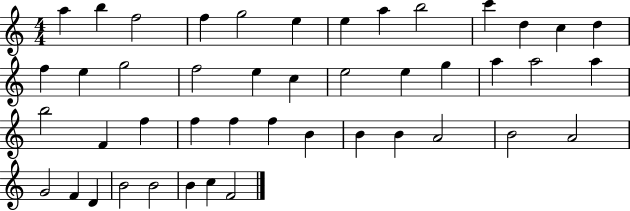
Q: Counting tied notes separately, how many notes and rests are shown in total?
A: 45